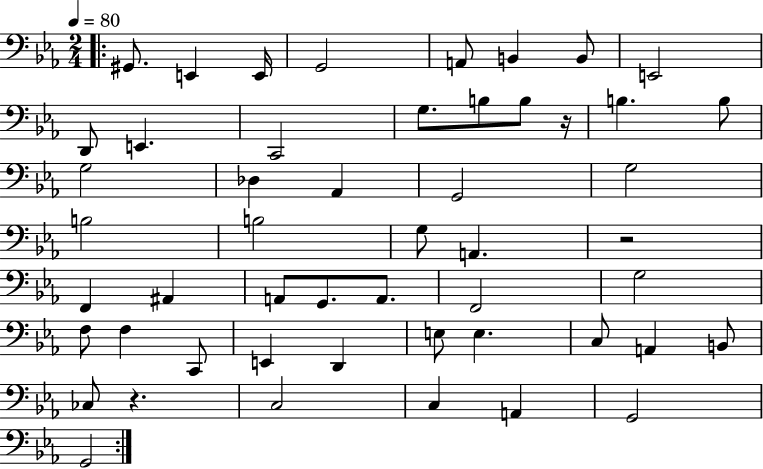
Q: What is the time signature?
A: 2/4